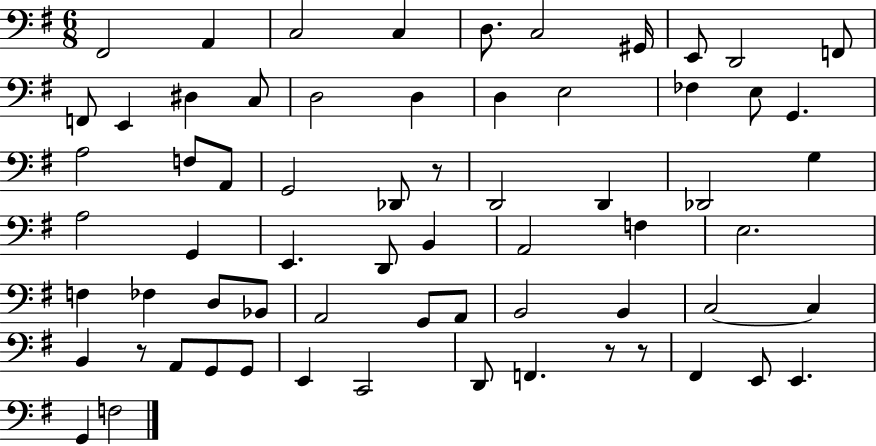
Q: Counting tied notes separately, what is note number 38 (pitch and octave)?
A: E3